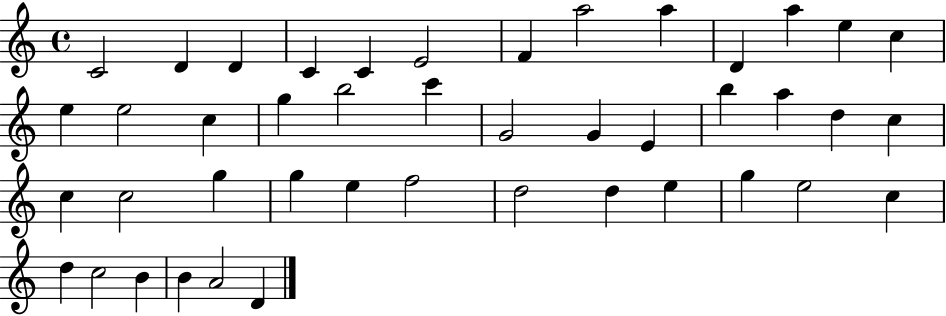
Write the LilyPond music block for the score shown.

{
  \clef treble
  \time 4/4
  \defaultTimeSignature
  \key c \major
  c'2 d'4 d'4 | c'4 c'4 e'2 | f'4 a''2 a''4 | d'4 a''4 e''4 c''4 | \break e''4 e''2 c''4 | g''4 b''2 c'''4 | g'2 g'4 e'4 | b''4 a''4 d''4 c''4 | \break c''4 c''2 g''4 | g''4 e''4 f''2 | d''2 d''4 e''4 | g''4 e''2 c''4 | \break d''4 c''2 b'4 | b'4 a'2 d'4 | \bar "|."
}